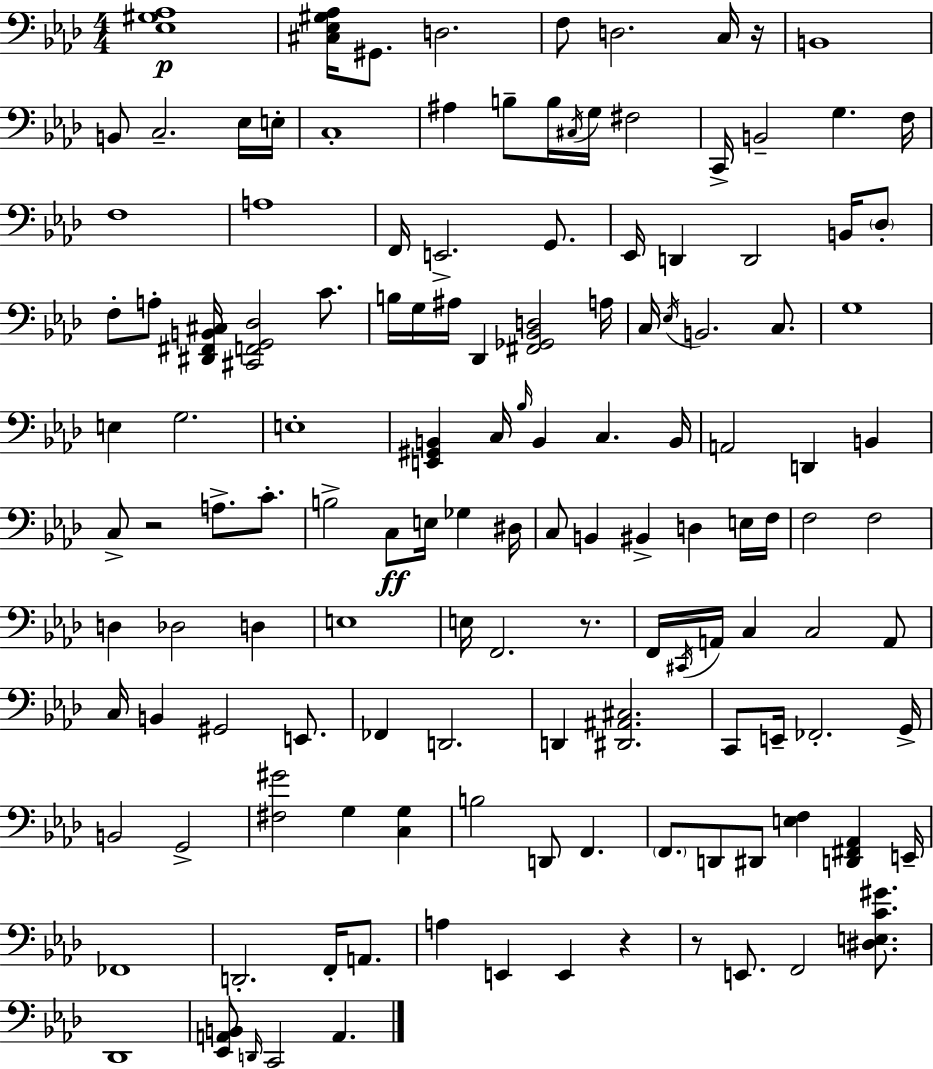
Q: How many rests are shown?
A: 5